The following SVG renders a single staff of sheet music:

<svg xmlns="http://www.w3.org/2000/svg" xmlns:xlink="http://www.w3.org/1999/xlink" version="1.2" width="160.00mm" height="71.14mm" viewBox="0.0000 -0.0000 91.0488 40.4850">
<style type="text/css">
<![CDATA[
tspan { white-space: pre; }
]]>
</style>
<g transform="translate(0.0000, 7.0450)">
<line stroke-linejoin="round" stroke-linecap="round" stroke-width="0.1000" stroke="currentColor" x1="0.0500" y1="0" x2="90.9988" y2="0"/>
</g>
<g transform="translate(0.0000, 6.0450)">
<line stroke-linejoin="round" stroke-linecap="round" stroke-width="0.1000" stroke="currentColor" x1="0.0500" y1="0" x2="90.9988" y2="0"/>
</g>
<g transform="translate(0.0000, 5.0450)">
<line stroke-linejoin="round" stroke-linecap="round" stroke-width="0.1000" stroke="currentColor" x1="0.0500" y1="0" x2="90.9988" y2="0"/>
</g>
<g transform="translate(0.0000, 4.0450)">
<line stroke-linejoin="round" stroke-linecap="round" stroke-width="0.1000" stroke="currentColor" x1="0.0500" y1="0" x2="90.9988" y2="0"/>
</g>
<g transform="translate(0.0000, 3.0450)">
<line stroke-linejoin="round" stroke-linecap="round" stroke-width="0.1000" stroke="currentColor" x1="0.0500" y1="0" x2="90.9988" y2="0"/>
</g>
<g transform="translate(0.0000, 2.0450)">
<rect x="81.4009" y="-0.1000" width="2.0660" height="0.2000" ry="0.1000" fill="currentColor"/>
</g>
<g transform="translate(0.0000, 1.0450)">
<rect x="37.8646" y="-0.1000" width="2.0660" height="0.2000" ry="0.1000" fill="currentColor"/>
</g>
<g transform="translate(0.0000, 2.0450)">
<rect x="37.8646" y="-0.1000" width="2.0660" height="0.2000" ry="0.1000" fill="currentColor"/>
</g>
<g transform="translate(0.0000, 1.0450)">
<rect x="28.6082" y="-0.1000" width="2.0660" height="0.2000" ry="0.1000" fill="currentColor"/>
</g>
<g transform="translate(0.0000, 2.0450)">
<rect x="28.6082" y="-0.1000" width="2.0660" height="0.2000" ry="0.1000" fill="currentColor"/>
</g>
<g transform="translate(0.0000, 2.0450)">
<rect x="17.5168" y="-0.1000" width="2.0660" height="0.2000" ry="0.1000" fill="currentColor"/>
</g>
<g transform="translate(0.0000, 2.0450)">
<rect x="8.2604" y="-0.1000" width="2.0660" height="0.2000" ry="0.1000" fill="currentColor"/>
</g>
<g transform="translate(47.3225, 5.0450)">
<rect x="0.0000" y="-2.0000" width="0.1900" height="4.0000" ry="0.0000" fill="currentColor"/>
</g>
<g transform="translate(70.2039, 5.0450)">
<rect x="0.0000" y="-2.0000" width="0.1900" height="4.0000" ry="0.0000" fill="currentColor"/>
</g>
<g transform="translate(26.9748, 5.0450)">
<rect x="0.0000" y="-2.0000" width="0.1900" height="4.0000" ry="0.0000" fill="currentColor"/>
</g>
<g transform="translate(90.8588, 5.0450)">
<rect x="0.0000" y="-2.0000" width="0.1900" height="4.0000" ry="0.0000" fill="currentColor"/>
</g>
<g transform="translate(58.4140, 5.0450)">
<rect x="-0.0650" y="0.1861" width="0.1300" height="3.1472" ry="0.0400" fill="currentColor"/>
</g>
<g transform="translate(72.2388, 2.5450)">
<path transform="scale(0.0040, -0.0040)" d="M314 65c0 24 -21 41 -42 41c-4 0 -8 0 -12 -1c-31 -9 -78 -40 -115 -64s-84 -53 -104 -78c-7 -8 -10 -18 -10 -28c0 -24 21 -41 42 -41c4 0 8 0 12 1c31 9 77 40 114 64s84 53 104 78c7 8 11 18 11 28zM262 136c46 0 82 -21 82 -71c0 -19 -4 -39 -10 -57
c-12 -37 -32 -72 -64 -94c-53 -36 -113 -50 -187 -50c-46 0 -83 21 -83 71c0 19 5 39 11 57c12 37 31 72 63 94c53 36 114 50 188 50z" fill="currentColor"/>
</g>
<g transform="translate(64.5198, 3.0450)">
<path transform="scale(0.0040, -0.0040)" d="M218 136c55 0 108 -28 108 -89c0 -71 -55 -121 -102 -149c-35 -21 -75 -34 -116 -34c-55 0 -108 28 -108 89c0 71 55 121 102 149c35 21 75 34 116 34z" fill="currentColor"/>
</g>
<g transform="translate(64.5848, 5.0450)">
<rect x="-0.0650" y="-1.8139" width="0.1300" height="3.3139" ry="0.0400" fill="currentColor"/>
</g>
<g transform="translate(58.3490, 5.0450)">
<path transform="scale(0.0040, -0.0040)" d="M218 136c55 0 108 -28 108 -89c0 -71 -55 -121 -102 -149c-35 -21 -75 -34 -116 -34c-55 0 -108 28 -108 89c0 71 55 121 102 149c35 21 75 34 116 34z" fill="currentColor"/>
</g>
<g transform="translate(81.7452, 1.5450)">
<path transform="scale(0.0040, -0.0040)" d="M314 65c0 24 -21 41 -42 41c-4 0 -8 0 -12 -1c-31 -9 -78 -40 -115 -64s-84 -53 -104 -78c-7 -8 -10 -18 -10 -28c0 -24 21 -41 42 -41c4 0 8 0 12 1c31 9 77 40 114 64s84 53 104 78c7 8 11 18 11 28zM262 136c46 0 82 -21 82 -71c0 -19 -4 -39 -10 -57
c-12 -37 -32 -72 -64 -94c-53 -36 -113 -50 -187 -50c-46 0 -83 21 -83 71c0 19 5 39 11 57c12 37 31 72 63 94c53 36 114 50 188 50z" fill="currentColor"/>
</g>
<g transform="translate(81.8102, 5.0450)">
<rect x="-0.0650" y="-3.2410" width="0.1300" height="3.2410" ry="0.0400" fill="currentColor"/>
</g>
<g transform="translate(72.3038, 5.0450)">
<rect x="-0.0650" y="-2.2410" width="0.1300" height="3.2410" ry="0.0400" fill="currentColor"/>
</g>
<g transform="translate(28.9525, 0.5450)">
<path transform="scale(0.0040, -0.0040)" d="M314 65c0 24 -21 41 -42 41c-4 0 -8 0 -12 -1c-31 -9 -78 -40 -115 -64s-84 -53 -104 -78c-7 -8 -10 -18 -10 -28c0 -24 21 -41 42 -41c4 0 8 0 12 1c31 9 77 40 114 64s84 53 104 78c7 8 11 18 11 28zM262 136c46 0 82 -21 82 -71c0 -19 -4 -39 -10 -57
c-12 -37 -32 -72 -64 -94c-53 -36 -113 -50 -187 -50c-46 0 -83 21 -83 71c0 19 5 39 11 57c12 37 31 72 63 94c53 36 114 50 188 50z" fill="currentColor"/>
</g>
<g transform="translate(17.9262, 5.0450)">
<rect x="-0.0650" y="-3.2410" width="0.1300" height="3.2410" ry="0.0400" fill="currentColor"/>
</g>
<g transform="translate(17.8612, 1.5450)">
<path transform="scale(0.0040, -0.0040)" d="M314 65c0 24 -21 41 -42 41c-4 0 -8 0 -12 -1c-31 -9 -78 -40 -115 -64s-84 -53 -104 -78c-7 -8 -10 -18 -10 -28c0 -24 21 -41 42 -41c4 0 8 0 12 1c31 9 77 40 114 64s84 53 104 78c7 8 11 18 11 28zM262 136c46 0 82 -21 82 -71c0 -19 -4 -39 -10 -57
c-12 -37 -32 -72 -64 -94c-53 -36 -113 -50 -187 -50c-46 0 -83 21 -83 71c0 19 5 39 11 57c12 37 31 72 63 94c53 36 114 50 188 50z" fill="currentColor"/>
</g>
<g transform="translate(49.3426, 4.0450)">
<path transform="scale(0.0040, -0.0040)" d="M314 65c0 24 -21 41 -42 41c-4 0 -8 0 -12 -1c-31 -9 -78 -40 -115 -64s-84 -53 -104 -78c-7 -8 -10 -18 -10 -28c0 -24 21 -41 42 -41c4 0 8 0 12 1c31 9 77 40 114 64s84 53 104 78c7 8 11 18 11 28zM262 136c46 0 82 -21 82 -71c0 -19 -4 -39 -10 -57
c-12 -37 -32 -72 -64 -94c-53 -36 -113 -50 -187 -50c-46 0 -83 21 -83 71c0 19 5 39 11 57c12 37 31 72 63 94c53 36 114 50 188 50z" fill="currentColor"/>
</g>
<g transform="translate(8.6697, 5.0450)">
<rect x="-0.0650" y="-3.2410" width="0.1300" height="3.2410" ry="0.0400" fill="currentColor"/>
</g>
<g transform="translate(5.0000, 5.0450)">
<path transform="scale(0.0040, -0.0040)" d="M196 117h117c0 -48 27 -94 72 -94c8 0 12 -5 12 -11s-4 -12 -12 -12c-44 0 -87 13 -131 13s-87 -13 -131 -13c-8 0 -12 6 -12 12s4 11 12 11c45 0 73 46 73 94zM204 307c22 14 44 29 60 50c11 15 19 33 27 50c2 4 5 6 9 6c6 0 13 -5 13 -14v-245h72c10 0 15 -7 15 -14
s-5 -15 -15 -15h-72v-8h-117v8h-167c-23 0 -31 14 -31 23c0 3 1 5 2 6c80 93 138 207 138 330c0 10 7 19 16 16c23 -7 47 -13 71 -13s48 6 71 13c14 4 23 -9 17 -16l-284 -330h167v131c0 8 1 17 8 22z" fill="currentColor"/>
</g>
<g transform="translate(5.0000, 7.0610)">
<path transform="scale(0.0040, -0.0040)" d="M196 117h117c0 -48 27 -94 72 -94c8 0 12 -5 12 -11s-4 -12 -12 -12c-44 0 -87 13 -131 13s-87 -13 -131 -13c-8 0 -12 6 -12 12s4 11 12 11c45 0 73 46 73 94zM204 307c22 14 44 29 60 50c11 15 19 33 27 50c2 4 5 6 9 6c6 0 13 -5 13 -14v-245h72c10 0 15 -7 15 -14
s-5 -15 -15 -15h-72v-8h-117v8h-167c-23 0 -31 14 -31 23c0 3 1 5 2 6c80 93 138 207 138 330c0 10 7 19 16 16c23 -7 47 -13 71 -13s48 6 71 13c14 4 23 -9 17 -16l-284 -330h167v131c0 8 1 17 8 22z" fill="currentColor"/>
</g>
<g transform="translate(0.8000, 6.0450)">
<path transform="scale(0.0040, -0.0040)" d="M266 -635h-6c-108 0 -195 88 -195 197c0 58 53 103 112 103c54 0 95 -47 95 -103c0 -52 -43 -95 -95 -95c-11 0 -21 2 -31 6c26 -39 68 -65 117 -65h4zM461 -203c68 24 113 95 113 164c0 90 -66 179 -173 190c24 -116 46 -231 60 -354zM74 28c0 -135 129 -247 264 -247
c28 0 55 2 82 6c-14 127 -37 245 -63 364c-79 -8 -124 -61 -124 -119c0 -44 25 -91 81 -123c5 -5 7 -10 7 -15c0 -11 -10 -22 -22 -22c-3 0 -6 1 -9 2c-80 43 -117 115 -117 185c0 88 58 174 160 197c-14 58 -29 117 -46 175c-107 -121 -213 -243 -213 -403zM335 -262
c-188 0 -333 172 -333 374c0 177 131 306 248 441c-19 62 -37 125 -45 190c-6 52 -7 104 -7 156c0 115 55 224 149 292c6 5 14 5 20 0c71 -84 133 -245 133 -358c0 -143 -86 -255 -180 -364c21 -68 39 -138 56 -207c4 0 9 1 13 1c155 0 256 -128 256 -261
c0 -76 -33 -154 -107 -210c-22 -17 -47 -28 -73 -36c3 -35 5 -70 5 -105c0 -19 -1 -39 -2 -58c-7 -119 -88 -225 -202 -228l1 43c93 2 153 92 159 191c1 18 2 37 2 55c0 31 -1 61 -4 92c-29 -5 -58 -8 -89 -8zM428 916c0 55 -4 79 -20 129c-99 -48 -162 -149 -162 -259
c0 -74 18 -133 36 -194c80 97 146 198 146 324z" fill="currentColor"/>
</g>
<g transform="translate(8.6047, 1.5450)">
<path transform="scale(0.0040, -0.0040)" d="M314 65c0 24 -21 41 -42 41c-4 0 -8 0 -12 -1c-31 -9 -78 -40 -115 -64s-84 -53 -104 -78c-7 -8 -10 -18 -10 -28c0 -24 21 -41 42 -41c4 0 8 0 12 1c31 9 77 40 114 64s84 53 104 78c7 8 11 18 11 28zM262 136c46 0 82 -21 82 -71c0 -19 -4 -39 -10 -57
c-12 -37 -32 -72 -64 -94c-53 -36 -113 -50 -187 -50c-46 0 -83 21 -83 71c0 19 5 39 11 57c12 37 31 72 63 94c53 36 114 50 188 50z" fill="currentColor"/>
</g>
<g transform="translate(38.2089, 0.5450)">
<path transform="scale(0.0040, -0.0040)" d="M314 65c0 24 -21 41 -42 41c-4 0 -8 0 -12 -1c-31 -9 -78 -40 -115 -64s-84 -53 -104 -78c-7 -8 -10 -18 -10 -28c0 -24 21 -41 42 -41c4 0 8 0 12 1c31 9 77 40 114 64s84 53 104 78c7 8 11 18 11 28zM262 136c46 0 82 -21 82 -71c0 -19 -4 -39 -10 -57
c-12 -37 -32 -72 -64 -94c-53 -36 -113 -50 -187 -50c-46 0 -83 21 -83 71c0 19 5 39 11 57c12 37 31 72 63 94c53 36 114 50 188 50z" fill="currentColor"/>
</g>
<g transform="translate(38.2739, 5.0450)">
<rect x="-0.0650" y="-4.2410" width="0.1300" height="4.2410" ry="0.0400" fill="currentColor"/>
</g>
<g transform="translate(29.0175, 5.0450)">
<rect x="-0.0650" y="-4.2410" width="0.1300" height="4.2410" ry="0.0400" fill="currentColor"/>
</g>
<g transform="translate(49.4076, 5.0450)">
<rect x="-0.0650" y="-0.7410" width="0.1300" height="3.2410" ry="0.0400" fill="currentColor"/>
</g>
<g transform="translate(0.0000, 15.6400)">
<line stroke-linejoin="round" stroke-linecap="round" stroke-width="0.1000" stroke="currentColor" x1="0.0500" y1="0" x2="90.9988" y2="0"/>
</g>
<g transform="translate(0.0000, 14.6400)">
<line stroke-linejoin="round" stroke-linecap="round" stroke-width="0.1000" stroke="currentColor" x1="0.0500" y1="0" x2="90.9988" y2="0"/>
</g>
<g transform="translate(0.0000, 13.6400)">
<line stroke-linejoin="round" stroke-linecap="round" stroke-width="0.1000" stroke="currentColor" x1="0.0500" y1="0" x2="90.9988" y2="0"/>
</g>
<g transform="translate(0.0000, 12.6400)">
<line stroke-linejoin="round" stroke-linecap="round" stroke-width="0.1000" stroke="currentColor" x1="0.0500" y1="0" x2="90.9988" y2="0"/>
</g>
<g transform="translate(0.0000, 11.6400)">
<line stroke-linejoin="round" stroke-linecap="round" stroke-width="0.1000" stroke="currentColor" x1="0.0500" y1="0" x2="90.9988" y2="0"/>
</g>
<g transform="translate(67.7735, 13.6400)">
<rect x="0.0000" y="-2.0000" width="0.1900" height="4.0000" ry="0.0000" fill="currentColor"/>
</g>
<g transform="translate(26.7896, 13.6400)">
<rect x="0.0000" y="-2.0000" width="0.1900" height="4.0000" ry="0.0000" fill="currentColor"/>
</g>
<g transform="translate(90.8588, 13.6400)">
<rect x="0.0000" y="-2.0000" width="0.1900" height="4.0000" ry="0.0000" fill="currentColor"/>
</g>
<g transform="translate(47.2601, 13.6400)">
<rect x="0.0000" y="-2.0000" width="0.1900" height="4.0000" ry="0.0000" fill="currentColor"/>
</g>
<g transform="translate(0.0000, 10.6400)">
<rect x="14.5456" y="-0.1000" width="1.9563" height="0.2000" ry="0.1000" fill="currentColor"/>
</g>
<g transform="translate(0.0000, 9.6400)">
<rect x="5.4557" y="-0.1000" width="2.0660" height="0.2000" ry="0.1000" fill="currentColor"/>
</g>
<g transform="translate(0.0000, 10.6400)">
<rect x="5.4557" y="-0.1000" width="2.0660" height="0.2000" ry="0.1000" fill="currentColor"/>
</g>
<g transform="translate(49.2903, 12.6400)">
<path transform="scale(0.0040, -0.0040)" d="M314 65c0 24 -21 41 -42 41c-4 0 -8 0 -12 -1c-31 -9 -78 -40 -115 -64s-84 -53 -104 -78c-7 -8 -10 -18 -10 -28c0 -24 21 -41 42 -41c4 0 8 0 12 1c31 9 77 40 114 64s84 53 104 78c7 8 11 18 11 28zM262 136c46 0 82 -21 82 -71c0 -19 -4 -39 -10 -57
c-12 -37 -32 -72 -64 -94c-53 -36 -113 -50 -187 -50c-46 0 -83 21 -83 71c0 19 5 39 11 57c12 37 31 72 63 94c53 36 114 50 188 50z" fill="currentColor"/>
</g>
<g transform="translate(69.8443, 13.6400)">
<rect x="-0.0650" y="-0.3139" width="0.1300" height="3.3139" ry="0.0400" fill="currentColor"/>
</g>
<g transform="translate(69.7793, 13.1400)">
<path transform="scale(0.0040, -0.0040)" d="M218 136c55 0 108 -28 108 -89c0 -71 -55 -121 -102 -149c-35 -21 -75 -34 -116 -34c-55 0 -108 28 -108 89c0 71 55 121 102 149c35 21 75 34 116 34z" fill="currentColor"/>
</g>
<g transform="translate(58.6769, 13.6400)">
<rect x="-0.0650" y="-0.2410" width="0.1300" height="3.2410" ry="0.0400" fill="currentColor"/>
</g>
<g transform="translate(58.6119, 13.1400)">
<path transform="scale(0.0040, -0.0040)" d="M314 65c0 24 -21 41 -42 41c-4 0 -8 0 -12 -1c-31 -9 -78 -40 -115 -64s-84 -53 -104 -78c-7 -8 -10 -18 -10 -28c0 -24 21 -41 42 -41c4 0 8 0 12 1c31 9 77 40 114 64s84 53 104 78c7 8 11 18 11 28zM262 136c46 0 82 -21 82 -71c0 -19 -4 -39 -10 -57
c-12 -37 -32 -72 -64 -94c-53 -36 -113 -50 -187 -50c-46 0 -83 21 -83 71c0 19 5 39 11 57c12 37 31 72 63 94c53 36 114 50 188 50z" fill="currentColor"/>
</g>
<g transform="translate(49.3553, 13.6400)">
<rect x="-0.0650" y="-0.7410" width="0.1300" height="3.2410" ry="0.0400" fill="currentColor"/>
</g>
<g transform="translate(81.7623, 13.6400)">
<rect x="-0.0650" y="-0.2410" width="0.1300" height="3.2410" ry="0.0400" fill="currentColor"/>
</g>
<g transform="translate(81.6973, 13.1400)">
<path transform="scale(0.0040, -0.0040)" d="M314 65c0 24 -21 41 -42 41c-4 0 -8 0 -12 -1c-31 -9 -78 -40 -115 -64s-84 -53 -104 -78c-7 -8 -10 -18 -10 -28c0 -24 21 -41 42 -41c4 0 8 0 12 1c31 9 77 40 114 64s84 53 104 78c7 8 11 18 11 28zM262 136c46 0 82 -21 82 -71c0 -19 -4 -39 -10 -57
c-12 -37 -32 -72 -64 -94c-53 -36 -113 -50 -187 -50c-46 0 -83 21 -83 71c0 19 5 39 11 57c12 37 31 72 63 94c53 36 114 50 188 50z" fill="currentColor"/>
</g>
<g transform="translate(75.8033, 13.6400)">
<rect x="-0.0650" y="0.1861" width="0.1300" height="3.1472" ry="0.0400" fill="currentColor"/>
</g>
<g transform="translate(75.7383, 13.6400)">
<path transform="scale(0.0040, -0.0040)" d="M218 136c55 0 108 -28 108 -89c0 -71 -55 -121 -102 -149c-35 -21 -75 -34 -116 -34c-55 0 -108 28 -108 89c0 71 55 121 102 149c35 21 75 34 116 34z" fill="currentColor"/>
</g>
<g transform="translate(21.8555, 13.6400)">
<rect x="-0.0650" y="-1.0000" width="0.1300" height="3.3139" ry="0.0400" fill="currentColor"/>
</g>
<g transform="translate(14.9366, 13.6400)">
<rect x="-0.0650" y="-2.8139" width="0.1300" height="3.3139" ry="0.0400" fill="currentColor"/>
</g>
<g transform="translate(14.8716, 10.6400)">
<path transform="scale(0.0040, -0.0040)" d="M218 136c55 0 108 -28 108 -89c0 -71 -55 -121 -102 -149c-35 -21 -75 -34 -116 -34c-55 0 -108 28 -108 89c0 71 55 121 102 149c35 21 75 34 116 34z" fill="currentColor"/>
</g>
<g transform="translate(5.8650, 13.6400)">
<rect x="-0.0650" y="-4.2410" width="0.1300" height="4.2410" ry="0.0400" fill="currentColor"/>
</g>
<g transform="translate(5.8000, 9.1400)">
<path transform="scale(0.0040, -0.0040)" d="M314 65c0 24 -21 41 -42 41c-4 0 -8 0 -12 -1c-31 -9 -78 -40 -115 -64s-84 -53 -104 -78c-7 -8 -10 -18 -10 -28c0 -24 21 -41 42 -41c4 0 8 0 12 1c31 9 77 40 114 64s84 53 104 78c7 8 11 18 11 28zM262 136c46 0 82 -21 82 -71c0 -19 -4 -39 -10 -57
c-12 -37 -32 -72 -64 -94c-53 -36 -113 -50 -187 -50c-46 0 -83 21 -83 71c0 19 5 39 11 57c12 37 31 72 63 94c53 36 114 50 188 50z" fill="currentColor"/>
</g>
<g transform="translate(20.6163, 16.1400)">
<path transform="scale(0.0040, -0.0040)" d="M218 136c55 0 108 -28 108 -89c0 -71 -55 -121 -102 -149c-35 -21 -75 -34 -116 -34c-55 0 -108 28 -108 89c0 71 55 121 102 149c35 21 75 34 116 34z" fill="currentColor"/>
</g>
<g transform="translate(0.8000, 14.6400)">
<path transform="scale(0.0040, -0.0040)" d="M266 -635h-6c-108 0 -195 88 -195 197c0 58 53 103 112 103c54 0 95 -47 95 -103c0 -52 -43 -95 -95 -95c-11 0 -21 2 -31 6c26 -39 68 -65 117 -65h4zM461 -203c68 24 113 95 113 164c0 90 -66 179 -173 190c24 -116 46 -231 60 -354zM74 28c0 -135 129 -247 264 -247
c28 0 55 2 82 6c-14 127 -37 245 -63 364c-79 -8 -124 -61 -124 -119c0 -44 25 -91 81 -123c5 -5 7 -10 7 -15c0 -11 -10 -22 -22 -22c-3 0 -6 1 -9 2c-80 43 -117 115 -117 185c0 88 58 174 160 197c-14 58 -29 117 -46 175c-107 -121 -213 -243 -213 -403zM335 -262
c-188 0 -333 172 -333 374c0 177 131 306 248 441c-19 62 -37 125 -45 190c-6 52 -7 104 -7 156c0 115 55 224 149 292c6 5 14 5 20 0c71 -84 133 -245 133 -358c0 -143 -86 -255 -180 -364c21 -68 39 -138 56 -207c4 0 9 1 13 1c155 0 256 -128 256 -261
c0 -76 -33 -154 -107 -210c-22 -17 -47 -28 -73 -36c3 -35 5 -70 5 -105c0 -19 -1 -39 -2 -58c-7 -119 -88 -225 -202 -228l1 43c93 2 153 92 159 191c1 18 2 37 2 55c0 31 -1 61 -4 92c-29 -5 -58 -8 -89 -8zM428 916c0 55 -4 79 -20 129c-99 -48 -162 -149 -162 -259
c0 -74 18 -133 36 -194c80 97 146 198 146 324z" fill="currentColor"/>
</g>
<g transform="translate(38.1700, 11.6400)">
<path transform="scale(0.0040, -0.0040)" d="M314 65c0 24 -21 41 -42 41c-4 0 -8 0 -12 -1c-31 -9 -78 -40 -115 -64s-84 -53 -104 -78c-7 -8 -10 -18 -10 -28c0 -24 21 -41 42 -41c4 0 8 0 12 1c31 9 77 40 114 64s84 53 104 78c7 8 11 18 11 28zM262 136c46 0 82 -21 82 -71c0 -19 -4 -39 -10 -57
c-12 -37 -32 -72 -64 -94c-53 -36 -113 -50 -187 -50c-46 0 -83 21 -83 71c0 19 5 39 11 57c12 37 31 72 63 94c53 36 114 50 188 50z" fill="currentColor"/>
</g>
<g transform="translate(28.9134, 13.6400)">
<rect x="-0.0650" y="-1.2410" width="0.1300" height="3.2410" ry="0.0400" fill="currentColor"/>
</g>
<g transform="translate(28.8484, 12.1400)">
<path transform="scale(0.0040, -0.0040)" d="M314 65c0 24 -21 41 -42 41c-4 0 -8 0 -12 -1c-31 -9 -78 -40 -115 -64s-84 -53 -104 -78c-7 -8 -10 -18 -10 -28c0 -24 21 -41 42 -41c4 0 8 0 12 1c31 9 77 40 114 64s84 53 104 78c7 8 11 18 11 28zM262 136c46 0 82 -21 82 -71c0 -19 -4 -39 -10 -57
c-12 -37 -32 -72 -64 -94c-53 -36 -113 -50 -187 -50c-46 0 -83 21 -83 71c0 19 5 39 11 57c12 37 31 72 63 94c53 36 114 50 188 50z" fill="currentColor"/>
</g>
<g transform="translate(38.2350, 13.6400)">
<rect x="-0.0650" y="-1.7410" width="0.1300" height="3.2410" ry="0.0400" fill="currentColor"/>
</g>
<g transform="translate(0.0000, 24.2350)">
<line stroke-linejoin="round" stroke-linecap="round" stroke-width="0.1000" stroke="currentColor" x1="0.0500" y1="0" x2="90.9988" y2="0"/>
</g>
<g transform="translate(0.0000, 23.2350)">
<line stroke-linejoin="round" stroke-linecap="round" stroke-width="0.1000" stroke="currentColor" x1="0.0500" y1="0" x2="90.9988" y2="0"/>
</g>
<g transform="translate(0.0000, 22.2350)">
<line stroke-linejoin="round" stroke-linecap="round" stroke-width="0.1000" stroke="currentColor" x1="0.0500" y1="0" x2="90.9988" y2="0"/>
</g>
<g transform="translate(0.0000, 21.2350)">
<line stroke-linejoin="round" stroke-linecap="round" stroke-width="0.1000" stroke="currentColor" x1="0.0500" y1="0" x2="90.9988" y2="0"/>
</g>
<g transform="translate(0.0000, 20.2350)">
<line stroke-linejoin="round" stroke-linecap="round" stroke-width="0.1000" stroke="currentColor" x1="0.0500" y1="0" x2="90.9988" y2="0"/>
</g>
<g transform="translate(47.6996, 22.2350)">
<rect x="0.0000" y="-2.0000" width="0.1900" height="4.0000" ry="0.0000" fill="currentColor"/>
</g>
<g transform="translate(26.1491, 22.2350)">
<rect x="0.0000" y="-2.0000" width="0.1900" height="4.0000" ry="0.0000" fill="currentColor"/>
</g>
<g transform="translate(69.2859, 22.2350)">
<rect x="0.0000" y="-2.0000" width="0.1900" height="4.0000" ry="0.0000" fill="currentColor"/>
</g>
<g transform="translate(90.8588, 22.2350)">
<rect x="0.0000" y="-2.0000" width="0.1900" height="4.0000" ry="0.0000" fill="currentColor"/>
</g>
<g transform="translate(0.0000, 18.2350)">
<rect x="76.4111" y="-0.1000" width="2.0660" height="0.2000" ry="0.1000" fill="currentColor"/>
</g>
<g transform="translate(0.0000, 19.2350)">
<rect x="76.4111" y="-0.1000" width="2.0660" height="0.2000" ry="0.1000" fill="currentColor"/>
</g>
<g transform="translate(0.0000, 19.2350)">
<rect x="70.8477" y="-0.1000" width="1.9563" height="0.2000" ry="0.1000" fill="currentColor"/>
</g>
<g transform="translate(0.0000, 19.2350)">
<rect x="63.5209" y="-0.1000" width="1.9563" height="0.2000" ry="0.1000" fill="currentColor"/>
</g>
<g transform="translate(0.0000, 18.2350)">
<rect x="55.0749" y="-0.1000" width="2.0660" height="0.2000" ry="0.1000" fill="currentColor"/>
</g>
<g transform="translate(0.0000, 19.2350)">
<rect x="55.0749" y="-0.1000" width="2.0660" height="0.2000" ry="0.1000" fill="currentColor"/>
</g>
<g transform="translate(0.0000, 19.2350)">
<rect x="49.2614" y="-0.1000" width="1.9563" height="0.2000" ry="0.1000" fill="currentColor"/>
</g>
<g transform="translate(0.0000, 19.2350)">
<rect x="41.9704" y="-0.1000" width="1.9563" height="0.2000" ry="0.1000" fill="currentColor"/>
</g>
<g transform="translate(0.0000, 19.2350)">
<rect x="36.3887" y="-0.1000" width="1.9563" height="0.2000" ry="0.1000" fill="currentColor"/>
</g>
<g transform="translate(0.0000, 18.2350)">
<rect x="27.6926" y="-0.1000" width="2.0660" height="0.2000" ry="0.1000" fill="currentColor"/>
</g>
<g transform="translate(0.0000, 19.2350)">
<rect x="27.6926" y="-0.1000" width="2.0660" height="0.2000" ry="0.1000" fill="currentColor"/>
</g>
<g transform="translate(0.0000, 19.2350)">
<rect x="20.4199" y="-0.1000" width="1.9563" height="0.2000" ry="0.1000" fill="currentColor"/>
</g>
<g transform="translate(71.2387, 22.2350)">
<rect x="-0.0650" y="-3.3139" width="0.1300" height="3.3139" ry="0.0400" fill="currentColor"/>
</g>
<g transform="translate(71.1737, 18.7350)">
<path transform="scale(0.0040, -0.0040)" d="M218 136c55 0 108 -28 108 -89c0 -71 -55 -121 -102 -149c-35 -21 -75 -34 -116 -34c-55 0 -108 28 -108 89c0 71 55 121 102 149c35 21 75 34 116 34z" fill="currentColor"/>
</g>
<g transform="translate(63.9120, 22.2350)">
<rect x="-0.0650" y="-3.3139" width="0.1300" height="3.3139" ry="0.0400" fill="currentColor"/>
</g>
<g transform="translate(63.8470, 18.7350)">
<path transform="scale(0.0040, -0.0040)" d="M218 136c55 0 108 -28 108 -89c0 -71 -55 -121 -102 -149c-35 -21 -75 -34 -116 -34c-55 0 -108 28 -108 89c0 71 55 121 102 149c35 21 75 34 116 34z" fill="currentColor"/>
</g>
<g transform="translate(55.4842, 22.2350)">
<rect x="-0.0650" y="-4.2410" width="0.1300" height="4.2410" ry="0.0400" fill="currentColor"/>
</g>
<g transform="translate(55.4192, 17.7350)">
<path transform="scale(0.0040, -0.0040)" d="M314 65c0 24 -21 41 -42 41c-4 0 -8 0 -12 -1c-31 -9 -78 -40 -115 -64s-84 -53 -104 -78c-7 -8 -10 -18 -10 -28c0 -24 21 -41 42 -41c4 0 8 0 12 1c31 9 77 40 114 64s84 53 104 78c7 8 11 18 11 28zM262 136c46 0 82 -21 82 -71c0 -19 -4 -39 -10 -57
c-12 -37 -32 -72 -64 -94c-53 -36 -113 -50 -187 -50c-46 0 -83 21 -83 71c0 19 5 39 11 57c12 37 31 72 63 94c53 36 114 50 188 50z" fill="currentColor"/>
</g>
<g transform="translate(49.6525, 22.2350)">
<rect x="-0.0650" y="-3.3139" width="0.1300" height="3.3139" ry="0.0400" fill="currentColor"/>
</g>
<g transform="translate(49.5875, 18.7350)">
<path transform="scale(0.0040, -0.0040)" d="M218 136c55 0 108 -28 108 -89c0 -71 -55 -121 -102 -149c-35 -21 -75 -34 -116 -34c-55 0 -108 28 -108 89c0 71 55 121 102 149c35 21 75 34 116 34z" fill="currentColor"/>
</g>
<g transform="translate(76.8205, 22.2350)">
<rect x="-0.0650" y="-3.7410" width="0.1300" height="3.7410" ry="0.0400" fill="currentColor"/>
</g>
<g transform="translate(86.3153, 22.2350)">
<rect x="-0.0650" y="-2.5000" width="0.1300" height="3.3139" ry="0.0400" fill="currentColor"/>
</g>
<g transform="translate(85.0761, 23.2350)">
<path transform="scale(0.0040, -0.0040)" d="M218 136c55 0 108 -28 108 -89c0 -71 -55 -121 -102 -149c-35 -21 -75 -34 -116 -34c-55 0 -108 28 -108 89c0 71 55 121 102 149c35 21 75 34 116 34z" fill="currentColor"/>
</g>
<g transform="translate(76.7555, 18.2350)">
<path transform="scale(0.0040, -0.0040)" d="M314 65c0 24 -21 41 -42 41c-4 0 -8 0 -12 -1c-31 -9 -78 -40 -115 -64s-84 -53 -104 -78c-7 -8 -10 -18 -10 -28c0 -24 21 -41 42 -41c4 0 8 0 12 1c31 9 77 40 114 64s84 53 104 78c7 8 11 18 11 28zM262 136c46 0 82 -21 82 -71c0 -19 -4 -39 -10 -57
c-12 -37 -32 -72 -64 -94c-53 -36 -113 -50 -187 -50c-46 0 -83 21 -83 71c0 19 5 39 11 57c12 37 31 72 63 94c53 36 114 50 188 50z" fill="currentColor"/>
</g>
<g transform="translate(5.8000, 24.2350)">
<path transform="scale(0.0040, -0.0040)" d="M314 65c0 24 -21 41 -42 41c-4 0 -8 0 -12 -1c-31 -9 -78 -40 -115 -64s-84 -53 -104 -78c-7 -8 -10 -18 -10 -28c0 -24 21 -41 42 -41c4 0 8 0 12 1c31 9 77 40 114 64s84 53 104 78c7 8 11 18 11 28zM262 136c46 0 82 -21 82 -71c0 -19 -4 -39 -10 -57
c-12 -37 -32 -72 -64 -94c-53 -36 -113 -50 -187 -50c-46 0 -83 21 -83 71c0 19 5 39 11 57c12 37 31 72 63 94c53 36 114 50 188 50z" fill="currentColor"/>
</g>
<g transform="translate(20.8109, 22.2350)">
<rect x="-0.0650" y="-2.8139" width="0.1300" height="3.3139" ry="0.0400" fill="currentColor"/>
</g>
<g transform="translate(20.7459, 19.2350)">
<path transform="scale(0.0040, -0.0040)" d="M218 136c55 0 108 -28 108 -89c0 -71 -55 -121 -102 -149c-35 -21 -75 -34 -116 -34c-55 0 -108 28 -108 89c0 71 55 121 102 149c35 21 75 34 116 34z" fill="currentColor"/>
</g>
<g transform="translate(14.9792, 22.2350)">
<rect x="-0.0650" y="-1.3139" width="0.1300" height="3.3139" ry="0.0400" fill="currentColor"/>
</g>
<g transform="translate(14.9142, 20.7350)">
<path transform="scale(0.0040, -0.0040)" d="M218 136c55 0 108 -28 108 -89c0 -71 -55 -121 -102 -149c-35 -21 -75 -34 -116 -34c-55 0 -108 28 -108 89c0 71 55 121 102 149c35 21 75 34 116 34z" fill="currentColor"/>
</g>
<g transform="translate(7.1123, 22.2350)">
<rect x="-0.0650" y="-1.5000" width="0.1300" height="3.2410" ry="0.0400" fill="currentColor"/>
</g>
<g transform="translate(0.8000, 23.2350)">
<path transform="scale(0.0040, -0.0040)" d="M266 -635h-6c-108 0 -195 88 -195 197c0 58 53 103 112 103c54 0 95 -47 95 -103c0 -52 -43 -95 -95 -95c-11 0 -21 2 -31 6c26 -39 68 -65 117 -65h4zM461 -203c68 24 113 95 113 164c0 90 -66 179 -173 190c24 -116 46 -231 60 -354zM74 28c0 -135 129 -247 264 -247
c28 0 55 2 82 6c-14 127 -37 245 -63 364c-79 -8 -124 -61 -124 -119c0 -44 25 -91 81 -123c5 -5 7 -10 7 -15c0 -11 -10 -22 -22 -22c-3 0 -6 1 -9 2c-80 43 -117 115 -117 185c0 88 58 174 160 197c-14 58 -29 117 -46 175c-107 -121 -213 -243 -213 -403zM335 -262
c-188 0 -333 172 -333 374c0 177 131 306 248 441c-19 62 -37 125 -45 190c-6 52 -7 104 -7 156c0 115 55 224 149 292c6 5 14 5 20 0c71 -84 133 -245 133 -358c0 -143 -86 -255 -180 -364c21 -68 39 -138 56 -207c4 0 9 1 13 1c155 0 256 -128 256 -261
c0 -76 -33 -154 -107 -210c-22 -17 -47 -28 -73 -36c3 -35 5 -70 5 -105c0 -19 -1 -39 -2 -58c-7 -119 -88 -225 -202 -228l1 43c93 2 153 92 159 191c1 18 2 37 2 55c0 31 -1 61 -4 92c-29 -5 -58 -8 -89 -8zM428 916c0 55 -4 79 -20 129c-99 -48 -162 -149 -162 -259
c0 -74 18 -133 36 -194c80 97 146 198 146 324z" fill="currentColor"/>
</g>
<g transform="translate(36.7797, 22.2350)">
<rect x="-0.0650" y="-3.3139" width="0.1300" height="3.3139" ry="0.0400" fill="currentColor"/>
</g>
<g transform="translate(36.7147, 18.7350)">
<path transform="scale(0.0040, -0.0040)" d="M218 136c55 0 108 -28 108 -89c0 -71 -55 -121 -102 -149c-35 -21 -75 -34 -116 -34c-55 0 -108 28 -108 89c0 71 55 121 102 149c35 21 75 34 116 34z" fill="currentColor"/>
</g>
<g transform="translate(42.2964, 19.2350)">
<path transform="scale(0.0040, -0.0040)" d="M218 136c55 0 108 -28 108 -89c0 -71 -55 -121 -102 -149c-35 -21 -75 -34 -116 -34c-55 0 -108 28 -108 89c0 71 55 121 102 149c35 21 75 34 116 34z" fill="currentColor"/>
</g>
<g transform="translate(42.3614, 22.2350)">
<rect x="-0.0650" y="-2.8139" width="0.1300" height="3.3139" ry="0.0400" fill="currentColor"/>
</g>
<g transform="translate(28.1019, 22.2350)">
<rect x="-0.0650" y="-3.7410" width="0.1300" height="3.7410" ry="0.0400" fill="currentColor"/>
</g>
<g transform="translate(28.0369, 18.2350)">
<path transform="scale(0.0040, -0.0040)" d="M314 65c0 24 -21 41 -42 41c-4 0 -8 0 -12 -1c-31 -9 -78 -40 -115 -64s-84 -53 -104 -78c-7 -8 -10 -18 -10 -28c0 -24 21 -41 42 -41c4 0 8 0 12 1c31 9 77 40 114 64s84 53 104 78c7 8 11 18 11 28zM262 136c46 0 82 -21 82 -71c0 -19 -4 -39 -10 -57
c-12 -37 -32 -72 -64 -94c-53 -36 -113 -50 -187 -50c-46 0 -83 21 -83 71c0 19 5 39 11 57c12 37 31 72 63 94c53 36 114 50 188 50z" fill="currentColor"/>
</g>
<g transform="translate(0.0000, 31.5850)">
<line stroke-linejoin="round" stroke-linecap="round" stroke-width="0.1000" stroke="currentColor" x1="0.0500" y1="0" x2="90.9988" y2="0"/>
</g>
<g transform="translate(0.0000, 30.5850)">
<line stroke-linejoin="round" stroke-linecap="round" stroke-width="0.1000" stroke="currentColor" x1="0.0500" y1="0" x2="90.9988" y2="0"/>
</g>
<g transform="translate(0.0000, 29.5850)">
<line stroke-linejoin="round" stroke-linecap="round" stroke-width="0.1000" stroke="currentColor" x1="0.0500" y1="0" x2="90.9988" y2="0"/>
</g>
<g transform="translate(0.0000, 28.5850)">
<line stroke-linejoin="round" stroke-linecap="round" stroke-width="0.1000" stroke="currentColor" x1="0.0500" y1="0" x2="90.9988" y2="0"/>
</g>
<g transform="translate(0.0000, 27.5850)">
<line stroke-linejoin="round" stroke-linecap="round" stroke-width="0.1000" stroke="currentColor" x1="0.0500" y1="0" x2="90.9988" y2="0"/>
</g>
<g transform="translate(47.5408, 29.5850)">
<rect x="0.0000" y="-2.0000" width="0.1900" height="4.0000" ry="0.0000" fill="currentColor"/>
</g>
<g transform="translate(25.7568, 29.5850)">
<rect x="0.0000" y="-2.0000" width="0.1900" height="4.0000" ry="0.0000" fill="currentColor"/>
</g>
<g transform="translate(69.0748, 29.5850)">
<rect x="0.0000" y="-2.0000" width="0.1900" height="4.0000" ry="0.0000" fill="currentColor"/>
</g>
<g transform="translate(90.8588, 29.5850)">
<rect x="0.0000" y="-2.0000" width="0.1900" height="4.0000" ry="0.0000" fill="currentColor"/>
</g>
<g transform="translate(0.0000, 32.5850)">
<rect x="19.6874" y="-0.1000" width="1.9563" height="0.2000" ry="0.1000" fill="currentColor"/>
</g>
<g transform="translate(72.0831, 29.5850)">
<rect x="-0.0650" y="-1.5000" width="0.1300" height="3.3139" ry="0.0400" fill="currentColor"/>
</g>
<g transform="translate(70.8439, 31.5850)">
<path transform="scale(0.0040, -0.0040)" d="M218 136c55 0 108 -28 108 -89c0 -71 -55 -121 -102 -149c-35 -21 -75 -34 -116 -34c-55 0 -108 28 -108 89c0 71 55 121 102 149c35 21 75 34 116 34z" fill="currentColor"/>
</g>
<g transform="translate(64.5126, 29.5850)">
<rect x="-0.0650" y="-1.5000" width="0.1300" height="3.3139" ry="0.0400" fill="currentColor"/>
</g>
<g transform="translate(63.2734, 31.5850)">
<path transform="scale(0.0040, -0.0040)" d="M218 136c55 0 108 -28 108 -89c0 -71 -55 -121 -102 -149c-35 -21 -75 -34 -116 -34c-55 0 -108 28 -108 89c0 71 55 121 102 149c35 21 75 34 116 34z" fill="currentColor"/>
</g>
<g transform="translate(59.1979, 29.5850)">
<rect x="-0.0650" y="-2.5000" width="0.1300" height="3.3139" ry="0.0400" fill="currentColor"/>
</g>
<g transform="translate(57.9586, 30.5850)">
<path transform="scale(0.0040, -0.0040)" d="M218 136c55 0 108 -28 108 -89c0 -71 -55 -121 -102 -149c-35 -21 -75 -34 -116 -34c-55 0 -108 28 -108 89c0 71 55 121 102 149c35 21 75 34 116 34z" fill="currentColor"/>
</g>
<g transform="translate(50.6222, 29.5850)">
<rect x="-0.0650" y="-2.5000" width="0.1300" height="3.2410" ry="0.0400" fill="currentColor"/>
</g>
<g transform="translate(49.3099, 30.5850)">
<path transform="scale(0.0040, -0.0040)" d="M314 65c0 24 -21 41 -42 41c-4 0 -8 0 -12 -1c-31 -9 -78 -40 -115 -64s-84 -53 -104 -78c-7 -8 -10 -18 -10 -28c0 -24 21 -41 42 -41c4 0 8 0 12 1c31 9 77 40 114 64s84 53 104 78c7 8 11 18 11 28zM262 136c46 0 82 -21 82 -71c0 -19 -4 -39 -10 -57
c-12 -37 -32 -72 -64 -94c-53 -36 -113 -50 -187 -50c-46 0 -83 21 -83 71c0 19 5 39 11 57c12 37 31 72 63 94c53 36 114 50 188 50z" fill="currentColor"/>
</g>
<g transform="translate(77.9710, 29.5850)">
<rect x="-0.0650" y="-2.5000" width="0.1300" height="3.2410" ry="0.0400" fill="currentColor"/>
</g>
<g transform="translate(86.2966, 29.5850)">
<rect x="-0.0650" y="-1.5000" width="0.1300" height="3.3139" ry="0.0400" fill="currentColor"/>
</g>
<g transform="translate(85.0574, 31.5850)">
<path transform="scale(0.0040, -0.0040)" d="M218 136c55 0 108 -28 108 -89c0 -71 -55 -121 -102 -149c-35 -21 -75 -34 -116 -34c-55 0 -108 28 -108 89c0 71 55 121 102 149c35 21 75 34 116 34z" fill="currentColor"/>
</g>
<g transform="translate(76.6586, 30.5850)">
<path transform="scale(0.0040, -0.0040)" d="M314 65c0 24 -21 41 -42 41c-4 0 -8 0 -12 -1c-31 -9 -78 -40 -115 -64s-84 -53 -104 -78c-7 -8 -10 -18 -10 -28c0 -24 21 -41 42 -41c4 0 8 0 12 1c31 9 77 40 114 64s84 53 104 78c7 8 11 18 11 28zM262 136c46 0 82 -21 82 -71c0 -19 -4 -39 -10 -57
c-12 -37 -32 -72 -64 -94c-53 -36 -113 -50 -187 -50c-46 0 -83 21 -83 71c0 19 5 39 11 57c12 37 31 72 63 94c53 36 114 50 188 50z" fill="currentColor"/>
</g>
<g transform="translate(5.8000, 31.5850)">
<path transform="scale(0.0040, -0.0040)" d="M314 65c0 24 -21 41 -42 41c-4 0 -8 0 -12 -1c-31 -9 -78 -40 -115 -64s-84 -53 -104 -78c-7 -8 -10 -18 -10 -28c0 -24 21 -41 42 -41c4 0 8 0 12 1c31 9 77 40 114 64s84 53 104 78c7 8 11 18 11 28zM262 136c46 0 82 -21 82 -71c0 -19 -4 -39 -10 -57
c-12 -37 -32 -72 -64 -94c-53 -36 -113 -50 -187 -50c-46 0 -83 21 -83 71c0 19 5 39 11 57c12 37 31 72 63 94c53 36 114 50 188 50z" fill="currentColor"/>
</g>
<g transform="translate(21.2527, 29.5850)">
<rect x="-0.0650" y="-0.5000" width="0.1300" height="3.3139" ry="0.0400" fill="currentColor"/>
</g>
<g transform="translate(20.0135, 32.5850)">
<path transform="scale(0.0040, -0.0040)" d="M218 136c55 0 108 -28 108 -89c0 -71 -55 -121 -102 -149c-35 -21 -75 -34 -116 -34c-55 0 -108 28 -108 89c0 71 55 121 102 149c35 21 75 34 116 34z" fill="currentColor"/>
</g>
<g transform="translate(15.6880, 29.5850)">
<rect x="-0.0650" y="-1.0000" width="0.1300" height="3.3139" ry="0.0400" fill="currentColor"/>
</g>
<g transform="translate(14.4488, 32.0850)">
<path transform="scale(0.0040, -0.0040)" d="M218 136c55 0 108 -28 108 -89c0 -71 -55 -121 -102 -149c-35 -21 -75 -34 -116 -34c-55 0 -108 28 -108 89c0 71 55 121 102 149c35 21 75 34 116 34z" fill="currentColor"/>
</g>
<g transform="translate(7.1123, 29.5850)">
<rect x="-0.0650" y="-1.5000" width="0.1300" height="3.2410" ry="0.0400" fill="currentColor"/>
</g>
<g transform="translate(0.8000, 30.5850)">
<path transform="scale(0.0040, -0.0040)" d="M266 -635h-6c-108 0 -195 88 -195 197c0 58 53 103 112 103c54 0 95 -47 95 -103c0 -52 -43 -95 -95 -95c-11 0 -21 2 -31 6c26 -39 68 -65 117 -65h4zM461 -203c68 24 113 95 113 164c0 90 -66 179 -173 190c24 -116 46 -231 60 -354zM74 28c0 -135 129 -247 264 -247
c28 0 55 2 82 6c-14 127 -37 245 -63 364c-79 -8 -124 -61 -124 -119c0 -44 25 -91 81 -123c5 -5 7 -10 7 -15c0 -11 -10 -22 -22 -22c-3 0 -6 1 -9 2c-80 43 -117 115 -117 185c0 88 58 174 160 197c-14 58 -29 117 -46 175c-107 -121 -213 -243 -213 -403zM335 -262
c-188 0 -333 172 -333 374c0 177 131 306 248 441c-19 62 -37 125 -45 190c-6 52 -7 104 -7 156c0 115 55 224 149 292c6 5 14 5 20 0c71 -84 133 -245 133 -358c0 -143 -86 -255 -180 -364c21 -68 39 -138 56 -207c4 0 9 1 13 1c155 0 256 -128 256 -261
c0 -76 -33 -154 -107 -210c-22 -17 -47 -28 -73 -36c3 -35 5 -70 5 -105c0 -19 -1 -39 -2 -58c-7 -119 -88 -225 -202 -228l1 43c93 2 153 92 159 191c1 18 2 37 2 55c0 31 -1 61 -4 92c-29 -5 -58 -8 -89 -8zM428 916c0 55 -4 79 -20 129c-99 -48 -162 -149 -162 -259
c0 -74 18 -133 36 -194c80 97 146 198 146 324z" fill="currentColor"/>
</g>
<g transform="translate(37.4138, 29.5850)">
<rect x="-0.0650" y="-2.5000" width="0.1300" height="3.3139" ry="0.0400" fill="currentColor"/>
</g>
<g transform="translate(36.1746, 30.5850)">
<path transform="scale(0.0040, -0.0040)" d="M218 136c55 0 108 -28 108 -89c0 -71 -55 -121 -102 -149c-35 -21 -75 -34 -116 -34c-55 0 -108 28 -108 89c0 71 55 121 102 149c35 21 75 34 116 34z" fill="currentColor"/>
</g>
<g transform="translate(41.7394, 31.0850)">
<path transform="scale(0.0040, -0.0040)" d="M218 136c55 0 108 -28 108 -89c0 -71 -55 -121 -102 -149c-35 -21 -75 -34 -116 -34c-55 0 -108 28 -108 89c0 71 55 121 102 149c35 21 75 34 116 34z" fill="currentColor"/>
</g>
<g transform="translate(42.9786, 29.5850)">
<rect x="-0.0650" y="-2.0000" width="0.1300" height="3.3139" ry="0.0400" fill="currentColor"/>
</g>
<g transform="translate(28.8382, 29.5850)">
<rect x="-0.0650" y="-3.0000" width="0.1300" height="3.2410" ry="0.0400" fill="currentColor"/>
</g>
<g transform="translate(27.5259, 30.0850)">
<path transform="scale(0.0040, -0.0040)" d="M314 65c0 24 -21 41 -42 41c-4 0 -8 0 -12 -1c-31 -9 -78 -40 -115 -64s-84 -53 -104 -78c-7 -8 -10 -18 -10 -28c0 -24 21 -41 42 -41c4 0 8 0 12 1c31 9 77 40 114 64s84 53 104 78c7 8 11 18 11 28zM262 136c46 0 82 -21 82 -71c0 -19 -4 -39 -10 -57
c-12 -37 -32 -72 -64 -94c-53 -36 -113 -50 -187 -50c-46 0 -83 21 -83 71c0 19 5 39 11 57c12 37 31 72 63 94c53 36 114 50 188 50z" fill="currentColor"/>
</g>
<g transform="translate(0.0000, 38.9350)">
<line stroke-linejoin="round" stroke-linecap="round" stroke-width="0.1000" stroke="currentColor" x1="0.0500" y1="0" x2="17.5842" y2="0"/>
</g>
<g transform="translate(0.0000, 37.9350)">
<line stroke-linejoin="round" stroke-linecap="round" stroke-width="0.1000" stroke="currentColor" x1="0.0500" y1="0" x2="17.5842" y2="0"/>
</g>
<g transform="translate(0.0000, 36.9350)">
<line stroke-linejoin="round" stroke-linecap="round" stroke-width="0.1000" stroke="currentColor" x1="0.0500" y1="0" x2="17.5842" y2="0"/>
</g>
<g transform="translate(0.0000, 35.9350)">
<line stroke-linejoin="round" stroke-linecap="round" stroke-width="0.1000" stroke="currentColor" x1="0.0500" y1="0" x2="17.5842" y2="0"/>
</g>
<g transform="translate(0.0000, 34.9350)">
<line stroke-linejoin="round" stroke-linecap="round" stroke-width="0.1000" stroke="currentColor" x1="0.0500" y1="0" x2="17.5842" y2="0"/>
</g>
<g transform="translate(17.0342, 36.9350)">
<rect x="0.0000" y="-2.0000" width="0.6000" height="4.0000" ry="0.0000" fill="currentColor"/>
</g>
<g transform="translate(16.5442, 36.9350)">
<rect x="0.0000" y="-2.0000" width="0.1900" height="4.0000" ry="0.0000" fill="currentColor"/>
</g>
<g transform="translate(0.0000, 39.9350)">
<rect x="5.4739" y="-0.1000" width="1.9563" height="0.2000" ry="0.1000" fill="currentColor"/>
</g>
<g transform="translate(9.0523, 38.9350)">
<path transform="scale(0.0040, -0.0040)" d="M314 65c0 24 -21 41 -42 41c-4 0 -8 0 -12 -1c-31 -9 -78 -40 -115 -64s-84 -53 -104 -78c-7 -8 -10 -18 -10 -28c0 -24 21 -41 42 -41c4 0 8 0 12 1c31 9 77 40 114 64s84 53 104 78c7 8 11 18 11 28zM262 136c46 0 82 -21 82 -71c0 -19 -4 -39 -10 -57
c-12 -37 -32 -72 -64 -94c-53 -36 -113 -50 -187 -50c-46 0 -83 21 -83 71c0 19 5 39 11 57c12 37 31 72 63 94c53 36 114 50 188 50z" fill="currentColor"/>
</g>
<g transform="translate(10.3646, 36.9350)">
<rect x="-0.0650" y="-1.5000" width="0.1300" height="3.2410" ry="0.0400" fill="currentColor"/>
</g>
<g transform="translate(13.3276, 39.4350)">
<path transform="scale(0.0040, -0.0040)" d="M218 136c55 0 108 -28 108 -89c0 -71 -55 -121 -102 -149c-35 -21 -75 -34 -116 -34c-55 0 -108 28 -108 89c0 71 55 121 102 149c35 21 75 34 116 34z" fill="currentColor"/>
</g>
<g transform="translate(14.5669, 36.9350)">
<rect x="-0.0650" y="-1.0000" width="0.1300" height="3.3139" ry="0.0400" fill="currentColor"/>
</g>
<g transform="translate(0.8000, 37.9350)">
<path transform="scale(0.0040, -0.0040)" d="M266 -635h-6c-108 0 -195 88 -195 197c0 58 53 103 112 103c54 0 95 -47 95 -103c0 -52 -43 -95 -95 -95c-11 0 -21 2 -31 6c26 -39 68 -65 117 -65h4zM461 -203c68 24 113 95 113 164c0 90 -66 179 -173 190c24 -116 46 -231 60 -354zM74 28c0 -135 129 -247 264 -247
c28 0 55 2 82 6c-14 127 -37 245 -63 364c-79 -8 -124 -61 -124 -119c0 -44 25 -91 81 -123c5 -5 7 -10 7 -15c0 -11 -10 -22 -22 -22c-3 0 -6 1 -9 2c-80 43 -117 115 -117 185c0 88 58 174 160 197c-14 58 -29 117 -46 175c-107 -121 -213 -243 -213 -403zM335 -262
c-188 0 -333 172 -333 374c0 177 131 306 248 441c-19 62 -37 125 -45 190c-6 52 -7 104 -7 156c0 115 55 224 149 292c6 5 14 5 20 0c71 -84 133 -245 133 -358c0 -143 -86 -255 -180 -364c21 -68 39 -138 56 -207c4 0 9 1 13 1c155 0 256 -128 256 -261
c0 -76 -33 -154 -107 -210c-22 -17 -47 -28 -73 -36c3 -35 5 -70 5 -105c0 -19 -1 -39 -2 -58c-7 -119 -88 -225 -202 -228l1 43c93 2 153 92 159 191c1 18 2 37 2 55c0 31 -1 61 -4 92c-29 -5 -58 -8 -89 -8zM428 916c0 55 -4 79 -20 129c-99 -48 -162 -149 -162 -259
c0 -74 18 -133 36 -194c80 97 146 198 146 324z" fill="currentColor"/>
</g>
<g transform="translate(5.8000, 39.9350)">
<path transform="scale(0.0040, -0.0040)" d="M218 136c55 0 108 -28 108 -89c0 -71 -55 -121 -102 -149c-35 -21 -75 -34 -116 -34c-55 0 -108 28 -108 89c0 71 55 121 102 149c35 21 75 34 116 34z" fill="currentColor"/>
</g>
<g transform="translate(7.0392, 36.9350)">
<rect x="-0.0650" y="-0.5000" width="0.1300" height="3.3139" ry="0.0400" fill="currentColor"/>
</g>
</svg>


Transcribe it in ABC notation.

X:1
T:
M:4/4
L:1/8
K:C
b4 b4 | d'4 d'4 | d4 B2 f2 | g4 b4 |
d'4 a2 D2 | e4 f4 | d4 c4 | c2 B2 c4 |
E4 e2 a2 | c'4 b2 a2 | b2 d'4 b2 | b2 c'4 G2 |
E4 D2 C2 | A4 G2 F2 | G4 G2 E2 | E2 G4 E2 |
C2 E4 D2 |]